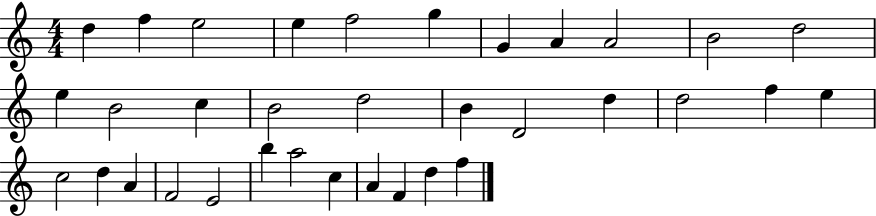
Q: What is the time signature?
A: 4/4